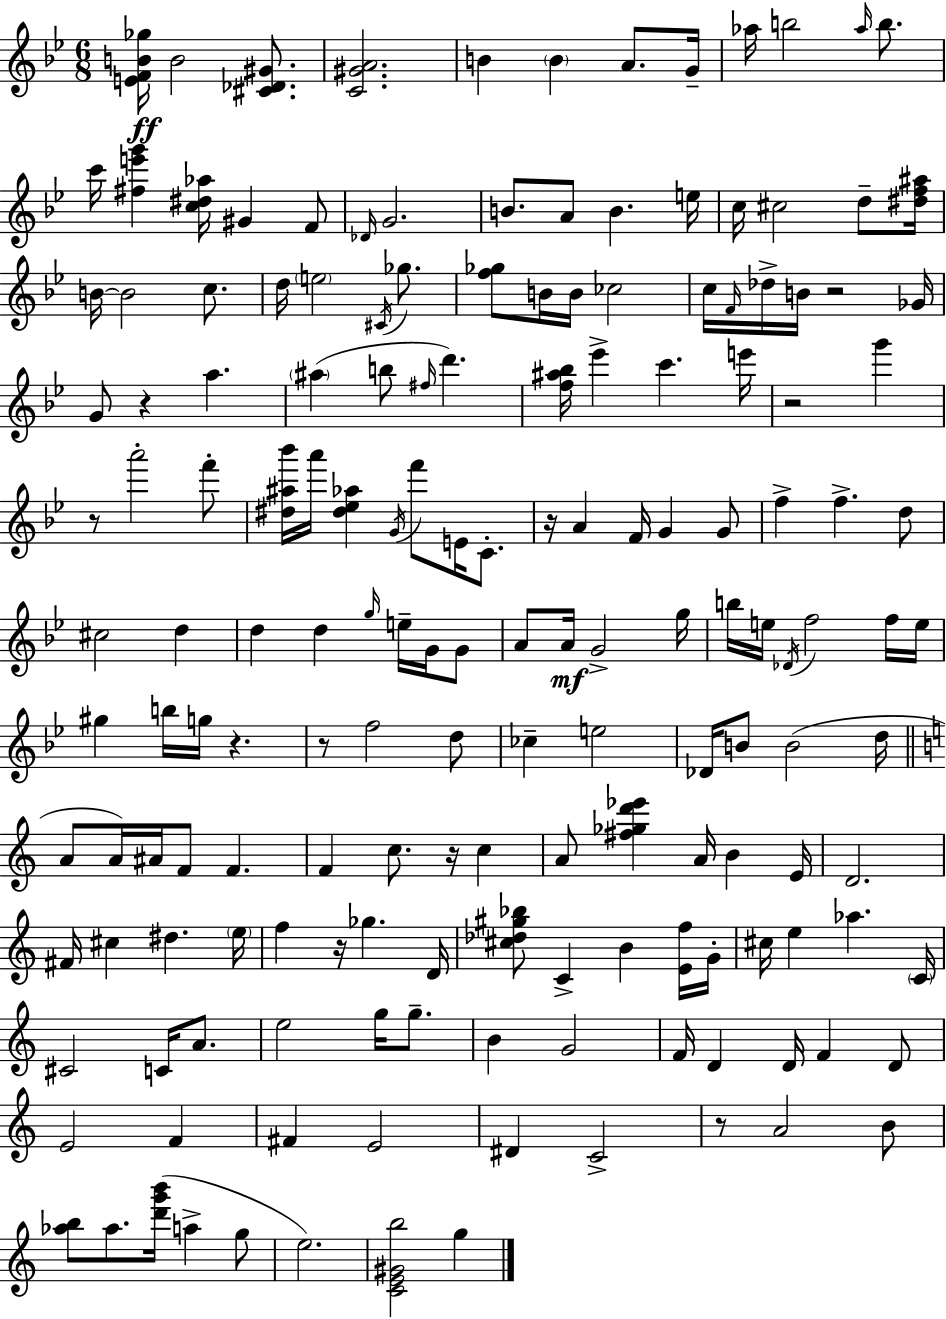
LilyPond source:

{
  \clef treble
  \numericTimeSignature
  \time 6/8
  \key g \minor
  <e' f' b' ges''>16\ff b'2 <cis' des' gis'>8. | <c' gis' a'>2. | b'4 \parenthesize b'4 a'8. g'16-- | aes''16 b''2 \grace { aes''16 } b''8. | \break c'''16 <fis'' e''' g'''>4 <c'' dis'' aes''>16 gis'4 f'8 | \grace { des'16 } g'2. | b'8. a'8 b'4. e''16 | c''16 cis''2 d''8-- <dis'' f'' ais''>16 | \break b'16~ b'2 c''8. | d''16 \parenthesize e''2 \acciaccatura { cis'16 } ges''8. | <f'' ges''>8 b'16 b'16 ces''2 | c''16 \grace { f'16 } des''16-> b'16 r2 ges'16 | \break g'8 r4 a''4. | \parenthesize ais''4( b''8 \grace { fis''16 }) d'''4. | <f'' ais'' bes''>16 ees'''4-> c'''4. e'''16 | r2 g'''4 | \break r8 a'''2-. f'''8-. | <dis'' ais'' bes'''>16 a'''16 <dis'' ees'' aes''>4 \acciaccatura { g'16 } f'''8 e'16 c'8.-. | r16 a'4 f'16 g'4 g'8 | f''4-> f''4.-> d''8 | \break cis''2 d''4 | d''4 d''4 \grace { g''16 } e''16-- g'16 g'8 | a'8 a'16\mf g'2-> g''16 | b''16 e''16 \acciaccatura { des'16 } f''2 f''16 e''16 | \break gis''4 b''16 g''16 r4. | r8 f''2 d''8 | ces''4-- e''2 | des'16 b'8 b'2( d''16 | \break \bar "||" \break \key a \minor a'8 a'16) ais'16 f'8 f'4. | f'4 c''8. r16 c''4 | a'8 <fis'' ges'' d''' ees'''>4 a'16 b'4 e'16 | d'2. | \break fis'16 cis''4 dis''4. \parenthesize e''16 | f''4 r16 ges''4. d'16 | <cis'' des'' gis'' bes''>8 c'4-> b'4 <e' f''>16 g'16-. | cis''16 e''4 aes''4. \parenthesize c'16 | \break cis'2 c'16 a'8. | e''2 g''16 g''8.-- | b'4 g'2 | f'16 d'4 d'16 f'4 d'8 | \break e'2 f'4 | fis'4 e'2 | dis'4 c'2-> | r8 a'2 b'8 | \break <aes'' b''>8 aes''8. <d''' g''' b'''>16( a''4-> g''8 | e''2.) | <c' e' gis' b''>2 g''4 | \bar "|."
}